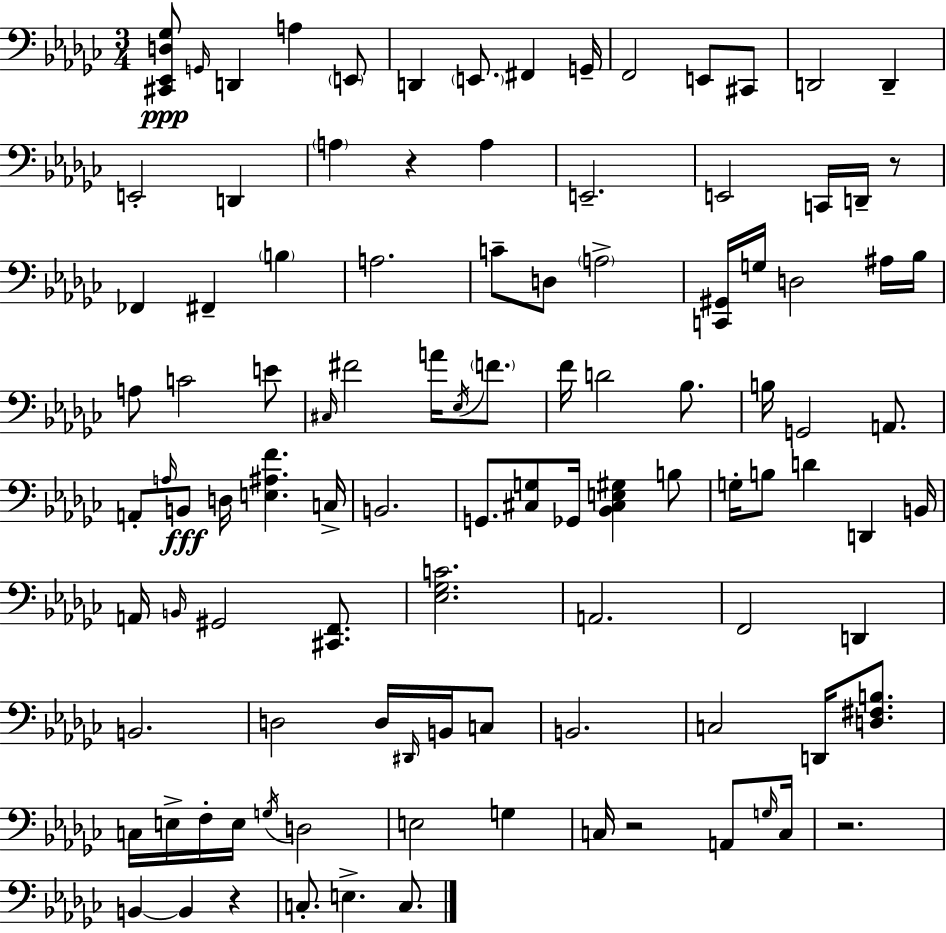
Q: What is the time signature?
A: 3/4